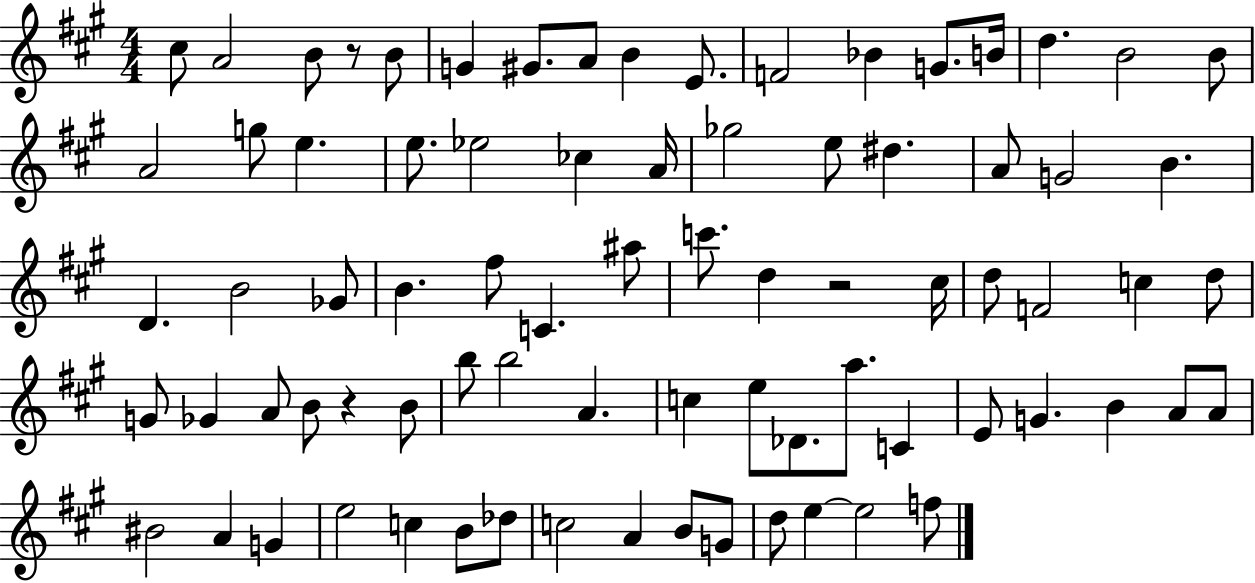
C#5/e A4/h B4/e R/e B4/e G4/q G#4/e. A4/e B4/q E4/e. F4/h Bb4/q G4/e. B4/s D5/q. B4/h B4/e A4/h G5/e E5/q. E5/e. Eb5/h Cb5/q A4/s Gb5/h E5/e D#5/q. A4/e G4/h B4/q. D4/q. B4/h Gb4/e B4/q. F#5/e C4/q. A#5/e C6/e. D5/q R/h C#5/s D5/e F4/h C5/q D5/e G4/e Gb4/q A4/e B4/e R/q B4/e B5/e B5/h A4/q. C5/q E5/e Db4/e. A5/e. C4/q E4/e G4/q. B4/q A4/e A4/e B#4/h A4/q G4/q E5/h C5/q B4/e Db5/e C5/h A4/q B4/e G4/e D5/e E5/q E5/h F5/e